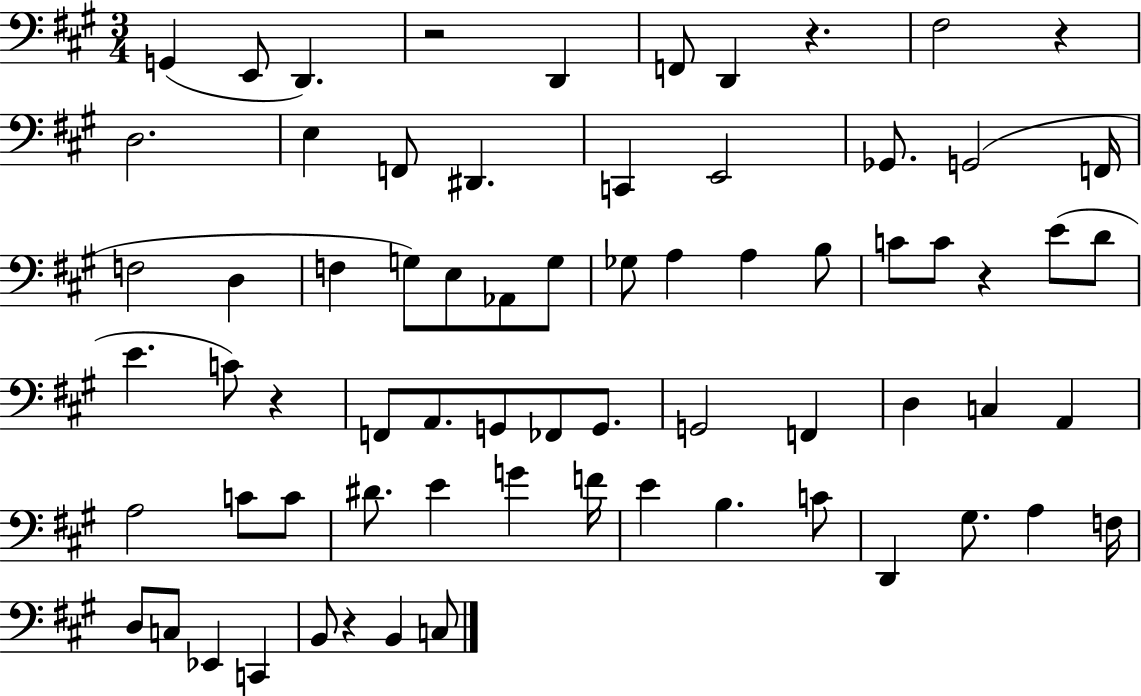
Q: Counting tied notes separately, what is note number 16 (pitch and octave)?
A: F2